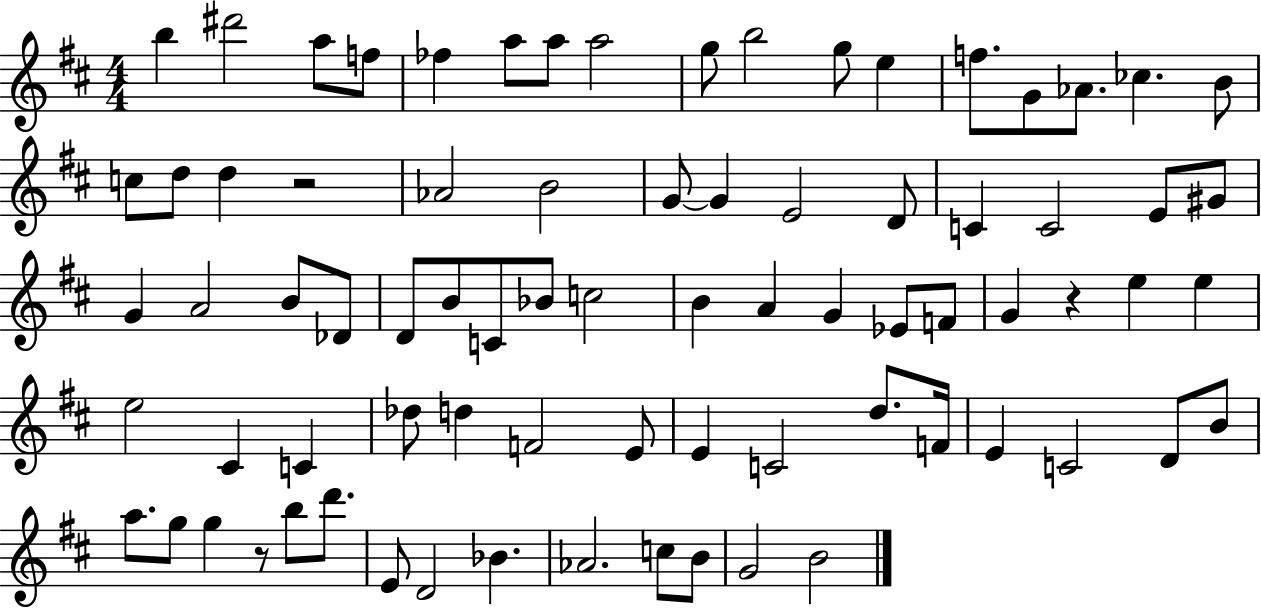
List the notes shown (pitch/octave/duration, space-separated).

B5/q D#6/h A5/e F5/e Fb5/q A5/e A5/e A5/h G5/e B5/h G5/e E5/q F5/e. G4/e Ab4/e. Cb5/q. B4/e C5/e D5/e D5/q R/h Ab4/h B4/h G4/e G4/q E4/h D4/e C4/q C4/h E4/e G#4/e G4/q A4/h B4/e Db4/e D4/e B4/e C4/e Bb4/e C5/h B4/q A4/q G4/q Eb4/e F4/e G4/q R/q E5/q E5/q E5/h C#4/q C4/q Db5/e D5/q F4/h E4/e E4/q C4/h D5/e. F4/s E4/q C4/h D4/e B4/e A5/e. G5/e G5/q R/e B5/e D6/e. E4/e D4/h Bb4/q. Ab4/h. C5/e B4/e G4/h B4/h